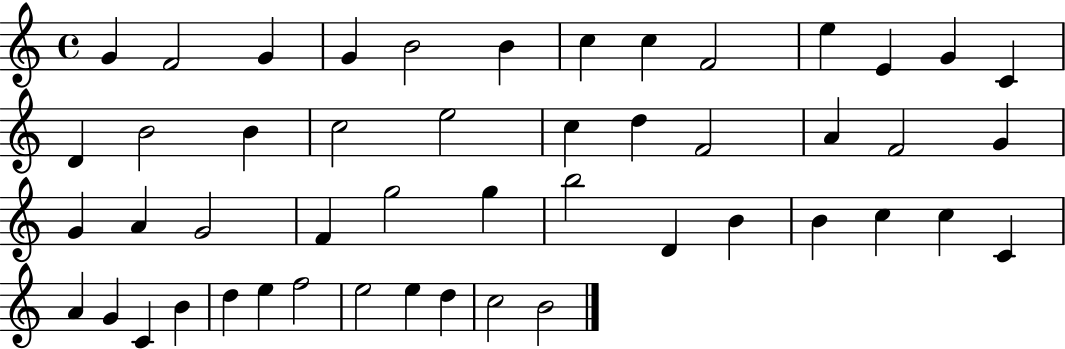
G4/q F4/h G4/q G4/q B4/h B4/q C5/q C5/q F4/h E5/q E4/q G4/q C4/q D4/q B4/h B4/q C5/h E5/h C5/q D5/q F4/h A4/q F4/h G4/q G4/q A4/q G4/h F4/q G5/h G5/q B5/h D4/q B4/q B4/q C5/q C5/q C4/q A4/q G4/q C4/q B4/q D5/q E5/q F5/h E5/h E5/q D5/q C5/h B4/h